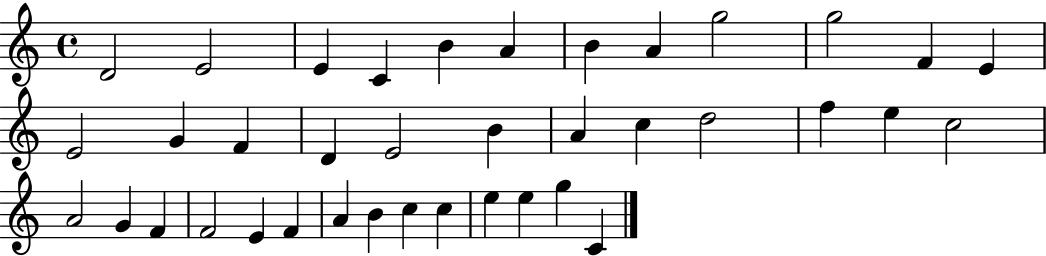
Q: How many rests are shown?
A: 0